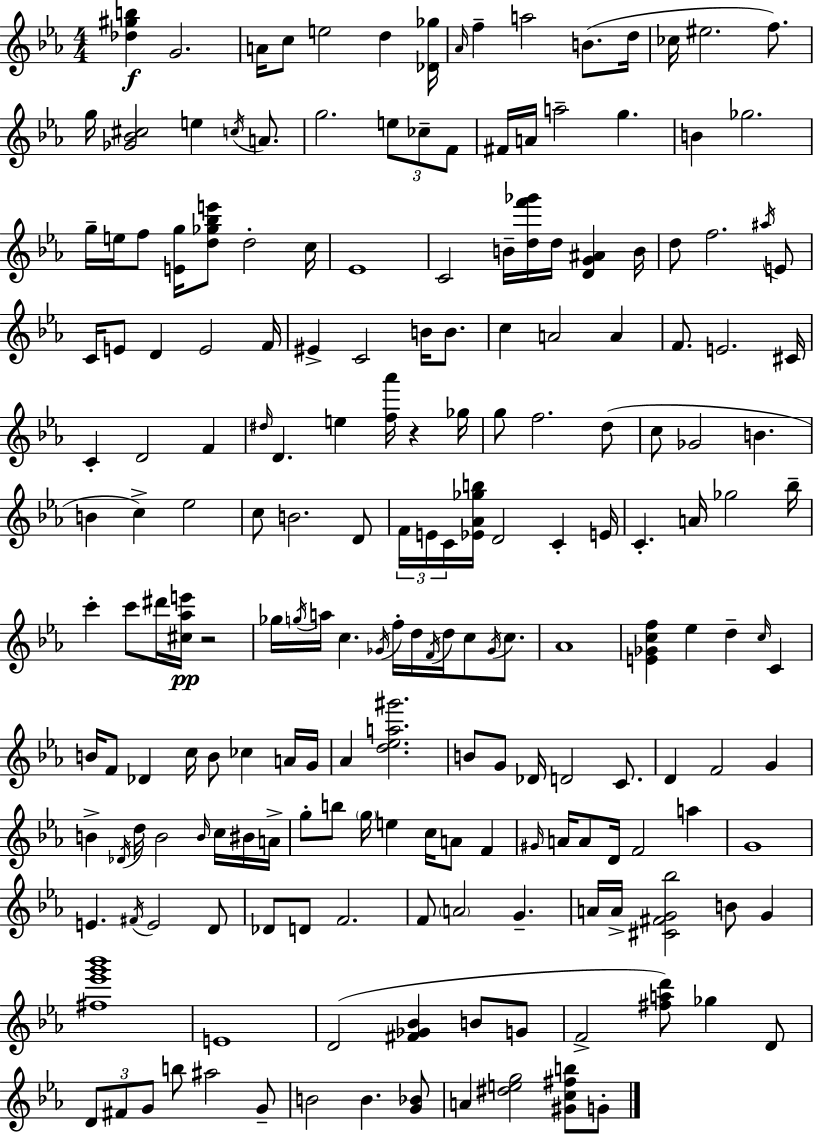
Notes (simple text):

[Db5,G#5,B5]/q G4/h. A4/s C5/e E5/h D5/q [Db4,Gb5]/s {Ab4/s} F5/q A5/h B4/e. D5/s Cb5/s E#5/h. F5/e. G5/s [Gb4,Bb4,C#5]/h E5/q {C5/s} A4/e. G5/h. 3(E5/e Cb5/e F4/e) F#4/s A4/s A5/h G5/q. B4/q Gb5/h. G5/s E5/s F5/e [E4,G5]/s [D5,Gb5,Bb5,E6]/e D5/h C5/s Eb4/w C4/h B4/s [D5,F6,Gb6]/s D5/s [D4,G4,A#4]/q B4/s D5/e F5/h. {A#5/s} E4/e C4/s E4/e D4/q E4/h F4/s E#4/q C4/h B4/s B4/e. C5/q A4/h A4/q F4/e. E4/h. C#4/s C4/q D4/h F4/q {D#5/s} D4/q. E5/q [F5,Ab6]/s R/q Gb5/s G5/e F5/h. D5/e C5/e Gb4/h B4/q. B4/q C5/q Eb5/h C5/e B4/h. D4/e 3(F4/s E4/s C4/s) [Eb4,Ab4,Gb5,B5]/s D4/h C4/q E4/s C4/q. A4/s Gb5/h Bb5/s C6/q C6/e D#6/s [C#5,Ab5,E6]/s R/h Gb5/s {G5/s} A5/s C5/q. {Gb4/s} F5/s D5/s {F4/s} D5/s C5/e {Gb4/s} C5/e. Ab4/w [E4,Gb4,C5,F5]/q Eb5/q D5/q {C5/s} C4/q B4/s F4/e Db4/q C5/s B4/e Cb5/q A4/s G4/s Ab4/q [D5,Eb5,A5,G#6]/h. B4/e G4/e Db4/s D4/h C4/e. D4/q F4/h G4/q B4/q {Db4/s} D5/s B4/h {B4/s} C5/s B#4/s A4/s G5/e B5/e G5/s E5/q C5/s A4/e F4/q {G#4/s} A4/s A4/e D4/s F4/h A5/q G4/w E4/q. {F#4/s} E4/h D4/e Db4/e D4/e F4/h. F4/e A4/h G4/q. A4/s A4/s [C#4,F#4,G4,Bb5]/h B4/e G4/q [F#5,Eb6,G6,Bb6]/w E4/w D4/h [F#4,Gb4,Bb4]/q B4/e G4/e F4/h [F#5,A5,D6]/e Gb5/q D4/e 3(D4/e F#4/e G4/e) B5/e A#5/h G4/e B4/h B4/q. [G4,Bb4]/e A4/q [D#5,E5,G5]/h [G#4,C5,F#5,B5]/e G4/e